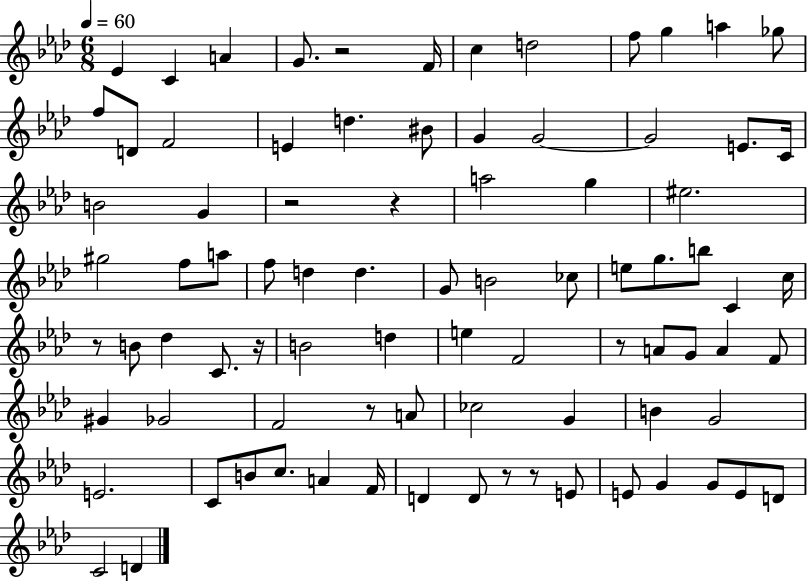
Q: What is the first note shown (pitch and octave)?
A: Eb4